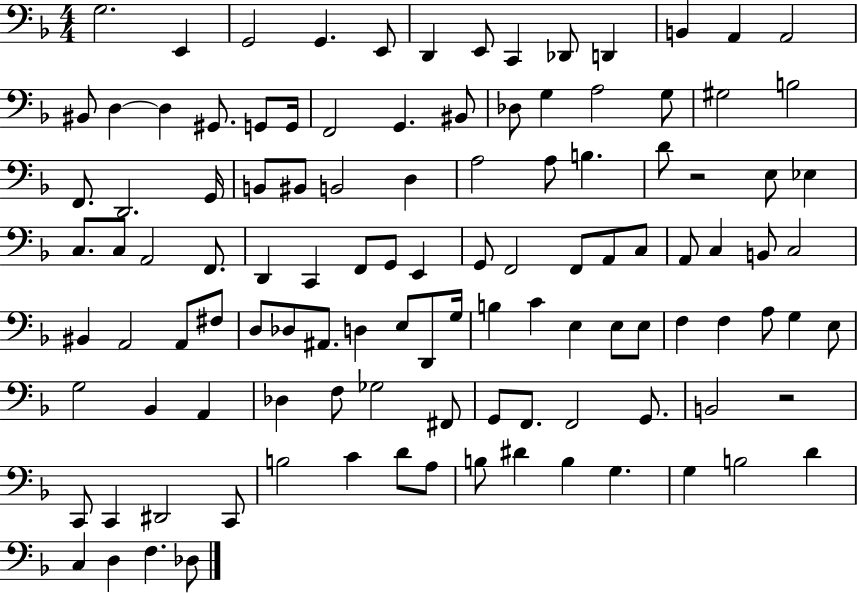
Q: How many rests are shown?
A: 2